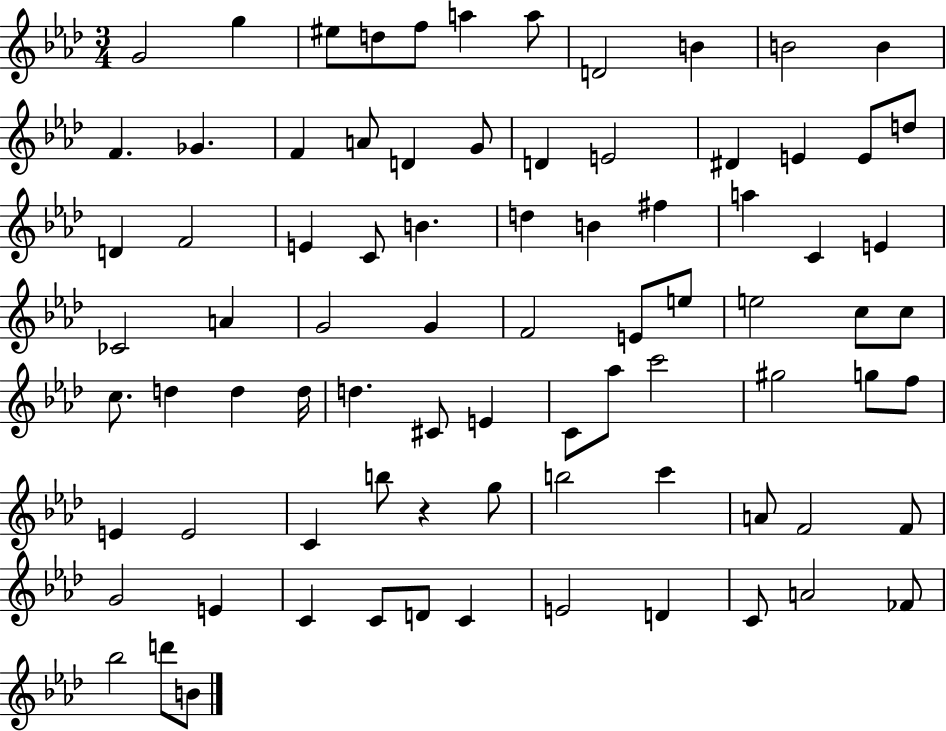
{
  \clef treble
  \numericTimeSignature
  \time 3/4
  \key aes \major
  g'2 g''4 | eis''8 d''8 f''8 a''4 a''8 | d'2 b'4 | b'2 b'4 | \break f'4. ges'4. | f'4 a'8 d'4 g'8 | d'4 e'2 | dis'4 e'4 e'8 d''8 | \break d'4 f'2 | e'4 c'8 b'4. | d''4 b'4 fis''4 | a''4 c'4 e'4 | \break ces'2 a'4 | g'2 g'4 | f'2 e'8 e''8 | e''2 c''8 c''8 | \break c''8. d''4 d''4 d''16 | d''4. cis'8 e'4 | c'8 aes''8 c'''2 | gis''2 g''8 f''8 | \break e'4 e'2 | c'4 b''8 r4 g''8 | b''2 c'''4 | a'8 f'2 f'8 | \break g'2 e'4 | c'4 c'8 d'8 c'4 | e'2 d'4 | c'8 a'2 fes'8 | \break bes''2 d'''8 b'8 | \bar "|."
}